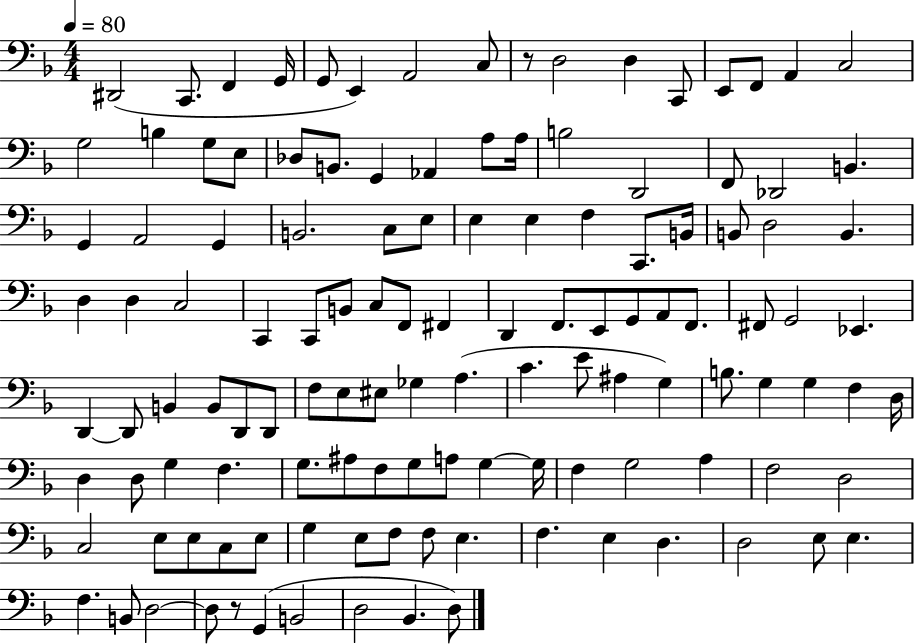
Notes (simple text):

D#2/h C2/e. F2/q G2/s G2/e E2/q A2/h C3/e R/e D3/h D3/q C2/e E2/e F2/e A2/q C3/h G3/h B3/q G3/e E3/e Db3/e B2/e. G2/q Ab2/q A3/e A3/s B3/h D2/h F2/e Db2/h B2/q. G2/q A2/h G2/q B2/h. C3/e E3/e E3/q E3/q F3/q C2/e. B2/s B2/e D3/h B2/q. D3/q D3/q C3/h C2/q C2/e B2/e C3/e F2/e F#2/q D2/q F2/e. E2/e G2/e A2/e F2/e. F#2/e G2/h Eb2/q. D2/q D2/e B2/q B2/e D2/e D2/e F3/e E3/e E#3/e Gb3/q A3/q. C4/q. E4/e A#3/q G3/q B3/e. G3/q G3/q F3/q D3/s D3/q D3/e G3/q F3/q. G3/e. A#3/e F3/e G3/e A3/e G3/q G3/s F3/q G3/h A3/q F3/h D3/h C3/h E3/e E3/e C3/e E3/e G3/q E3/e F3/e F3/e E3/q. F3/q. E3/q D3/q. D3/h E3/e E3/q. F3/q. B2/e D3/h D3/e R/e G2/q B2/h D3/h Bb2/q. D3/e